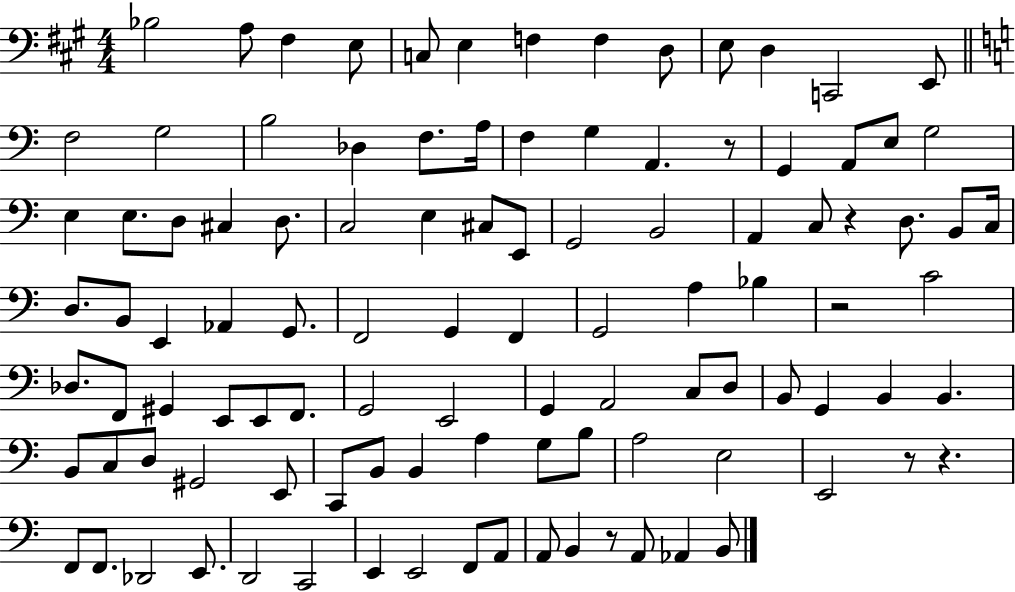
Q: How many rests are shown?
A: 6